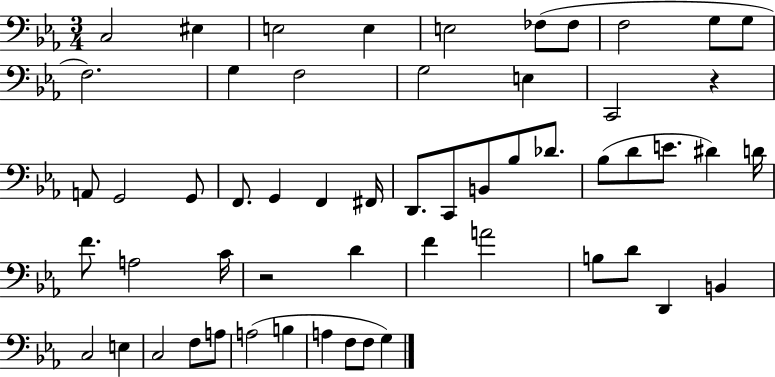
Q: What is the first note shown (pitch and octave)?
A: C3